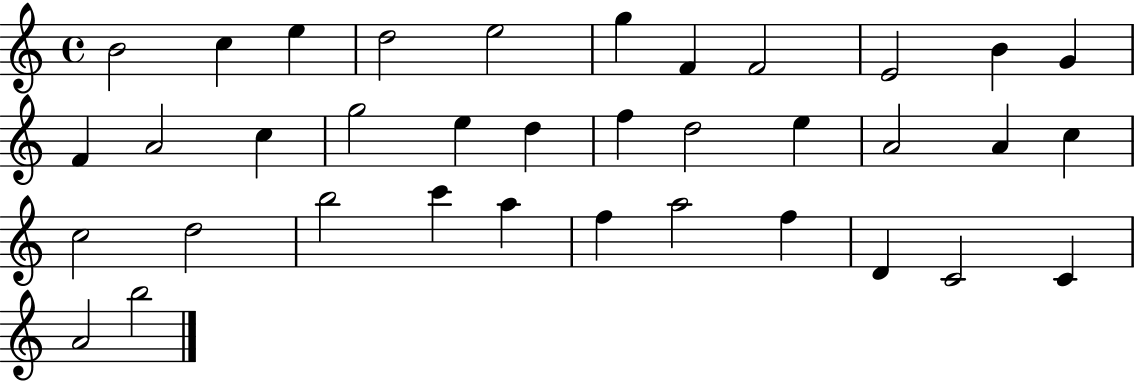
{
  \clef treble
  \time 4/4
  \defaultTimeSignature
  \key c \major
  b'2 c''4 e''4 | d''2 e''2 | g''4 f'4 f'2 | e'2 b'4 g'4 | \break f'4 a'2 c''4 | g''2 e''4 d''4 | f''4 d''2 e''4 | a'2 a'4 c''4 | \break c''2 d''2 | b''2 c'''4 a''4 | f''4 a''2 f''4 | d'4 c'2 c'4 | \break a'2 b''2 | \bar "|."
}